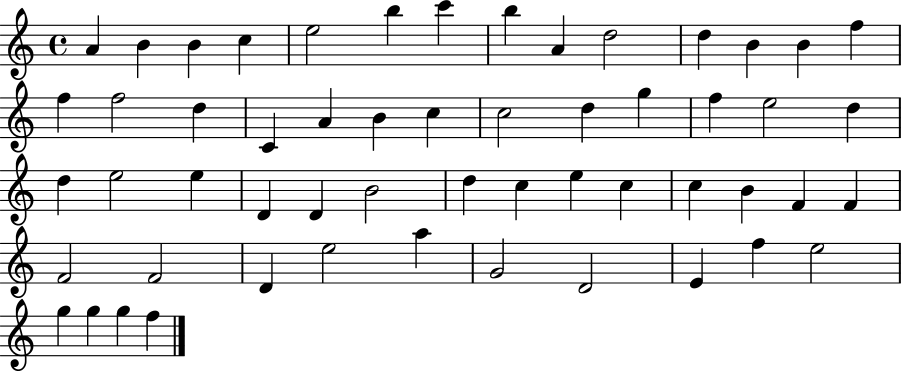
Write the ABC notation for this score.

X:1
T:
M:C
L:1/8
K:C
A2 B2 B2 c2 | e4 b2 c'2 | b2 A2 d4 | d2 B2 B2 f2 |
f2 f4 d2 | C2 A2 B2 c2 | c4 d2 g2 | f2 e4 d2 |
d2 e4 e2 | D2 D2 B4 | d2 c2 e2 c2 | c2 B2 F2 F2 |
F4 F4 | D2 e4 a2 | G4 D4 | E2 f2 e4 |
g2 g2 g2 f2 |]